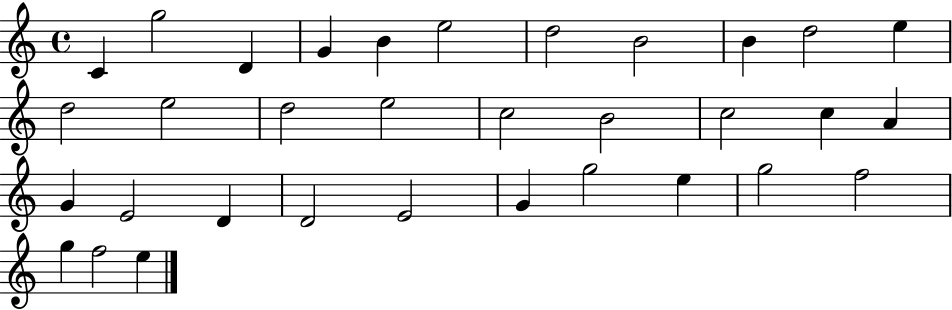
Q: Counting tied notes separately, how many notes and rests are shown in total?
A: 33